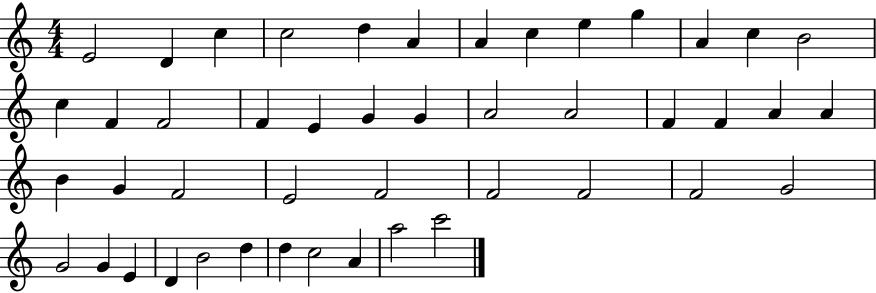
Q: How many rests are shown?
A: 0